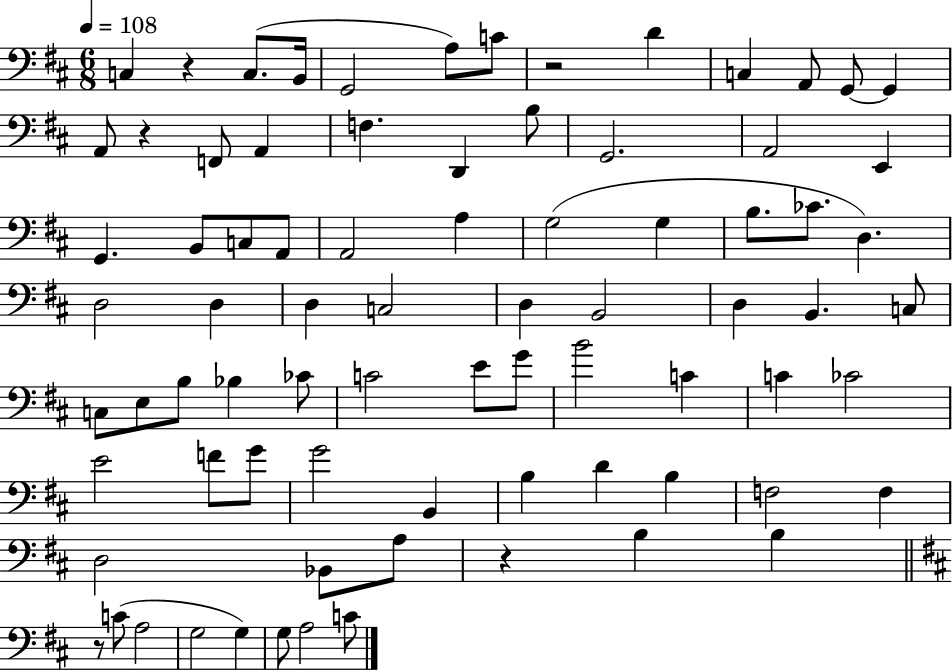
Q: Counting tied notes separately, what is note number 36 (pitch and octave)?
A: D3